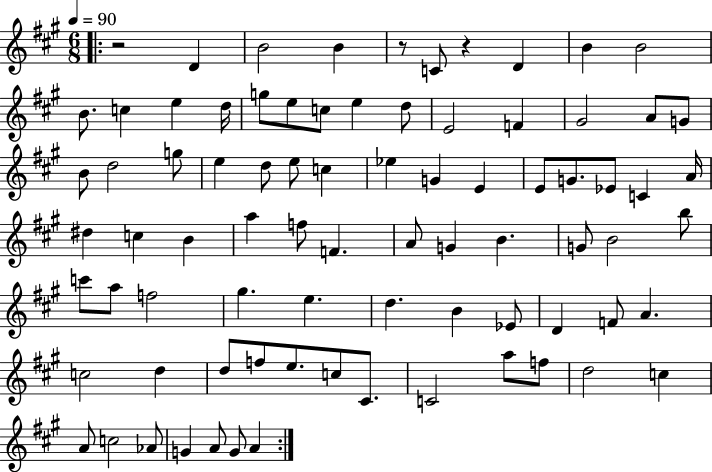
X:1
T:
M:6/8
L:1/8
Q:1/4=90
K:A
|: z4 D2 | B4 B2 | z =C z2 D2 | B2 B4 |
B3/2 =c2 e2 d/2 | =g e =c e2 d | E4 =F2 | G4 A =G |
B d4 =g | e2 d e =c2 | _e2 =G2 =E2 | E =G3/2 _E =C2 A/2 |
^d2 =c2 B2 | a2 =f =F3 | A =G2 B3 | =G B4 b |
=c' a =f4 | g3 e3 | d3 B2 _E | D2 =F A3 |
=c4 d2 | d =f e3/2 =c ^C3/2 | =C4 a =f | d4 =c2 |
A =c4 _A | =G2 A =G A2 :|